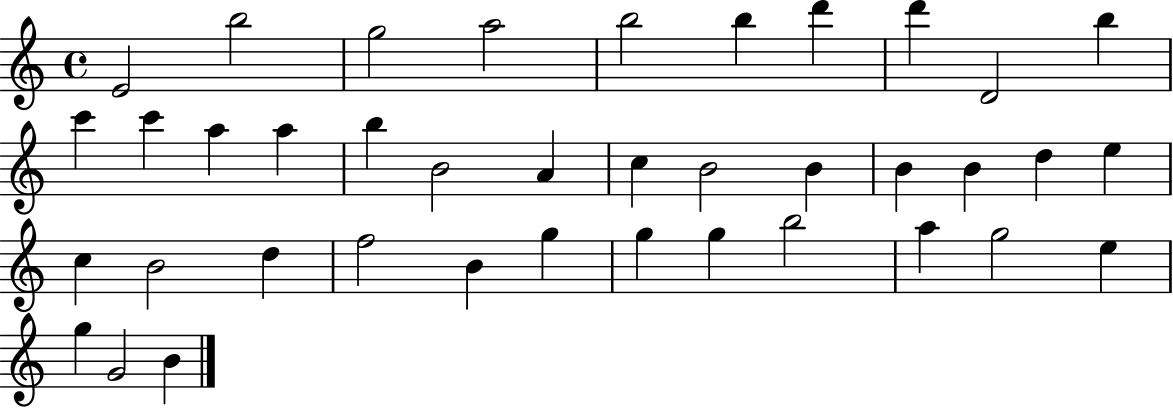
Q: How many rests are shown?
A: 0